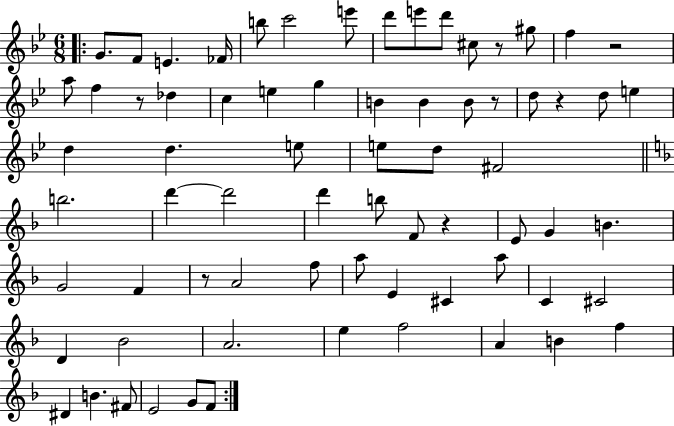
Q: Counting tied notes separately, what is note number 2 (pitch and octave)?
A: F4